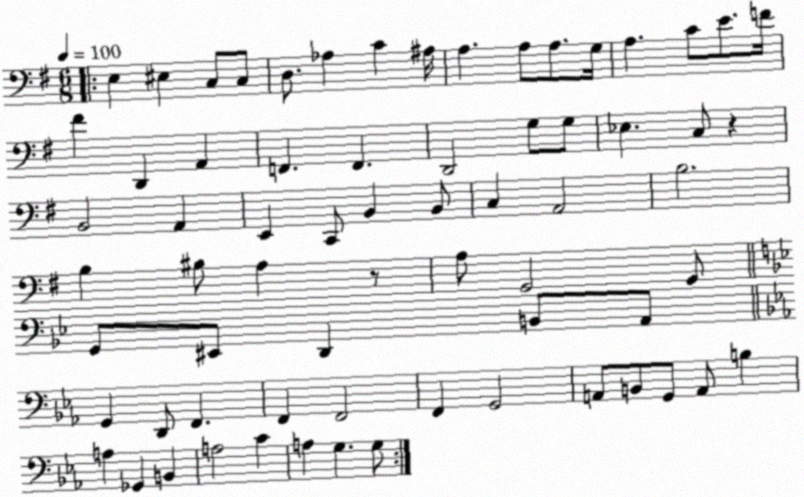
X:1
T:
M:6/8
L:1/8
Q:1/4=100
K:G clef=bass
|: E,2 ^E,2 C, C, | D,3/2 _A,2 C2 ^A,/2 | A,3 A, A,3/2 G,/2 | A,3 C E3/2 =F/2 |
F2 D,,2 A,,2 | =F,,3 =F,,3 | D,,4 G, G, | _E,3 C, z2 |
B,,4 A,,2 | E,,2 C,, B,,2 B,, | C,2 A,,4 | B,6 |
B,2 ^B, A,2 z | A, G,,4 G,, ||
K:Bb clef=bass
G,, ^E,, D,,2 =B,, A,, ||
K:Cm clef=bass
G,,2 D,, F,,3 | F,,2 F,,4 | F,,2 G,,4 | =A,, =B,, G,, =A,, =B,2 |
=A,2 _G,,2 =B,,2 | =A,4 C2 | =A,2 G,3 G, :|